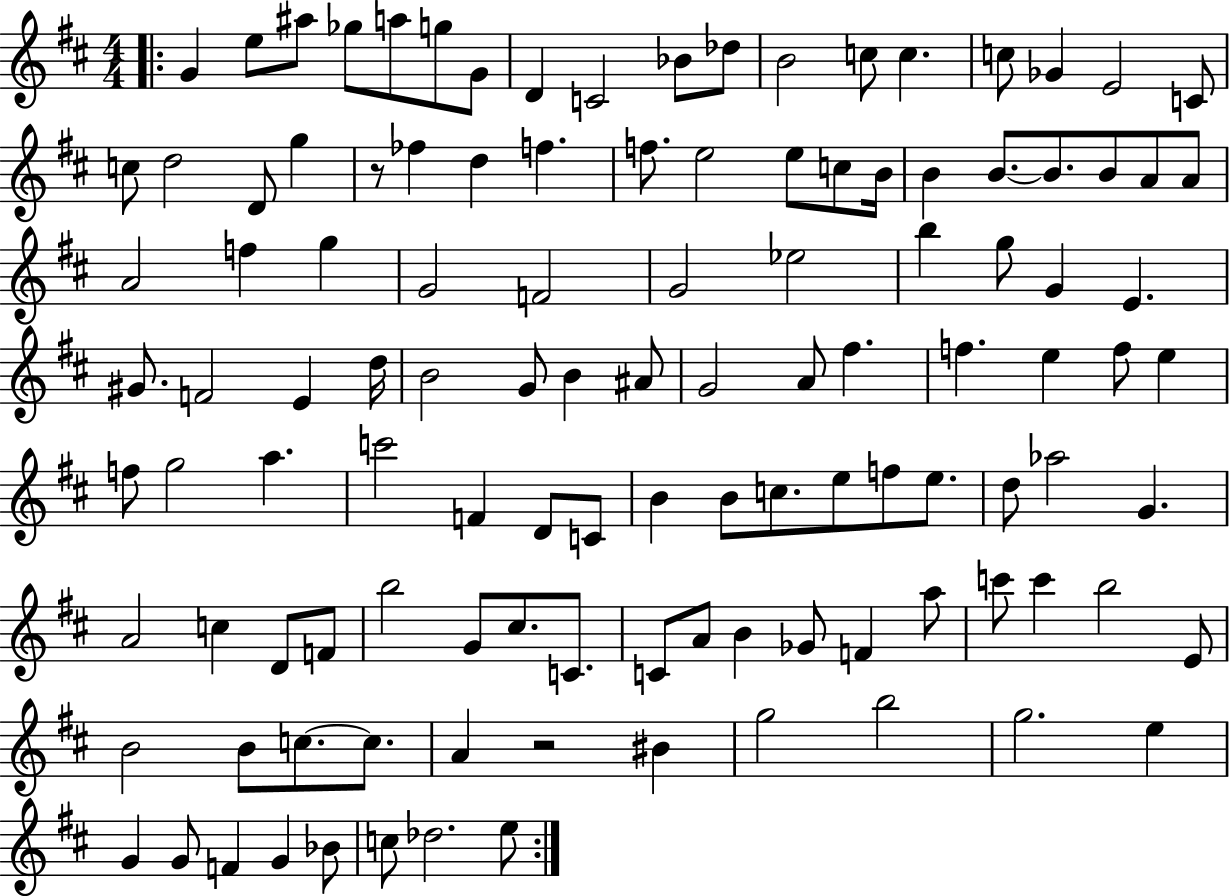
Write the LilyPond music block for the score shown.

{
  \clef treble
  \numericTimeSignature
  \time 4/4
  \key d \major
  \repeat volta 2 { \bar ".|:" g'4 e''8 ais''8 ges''8 a''8 g''8 g'8 | d'4 c'2 bes'8 des''8 | b'2 c''8 c''4. | c''8 ges'4 e'2 c'8 | \break c''8 d''2 d'8 g''4 | r8 fes''4 d''4 f''4. | f''8. e''2 e''8 c''8 b'16 | b'4 b'8.~ b'8. b'8 a'8 a'8 | \break a'2 f''4 g''4 | g'2 f'2 | g'2 ees''2 | b''4 g''8 g'4 e'4. | \break gis'8. f'2 e'4 d''16 | b'2 g'8 b'4 ais'8 | g'2 a'8 fis''4. | f''4. e''4 f''8 e''4 | \break f''8 g''2 a''4. | c'''2 f'4 d'8 c'8 | b'4 b'8 c''8. e''8 f''8 e''8. | d''8 aes''2 g'4. | \break a'2 c''4 d'8 f'8 | b''2 g'8 cis''8. c'8. | c'8 a'8 b'4 ges'8 f'4 a''8 | c'''8 c'''4 b''2 e'8 | \break b'2 b'8 c''8.~ c''8. | a'4 r2 bis'4 | g''2 b''2 | g''2. e''4 | \break g'4 g'8 f'4 g'4 bes'8 | c''8 des''2. e''8 | }
}